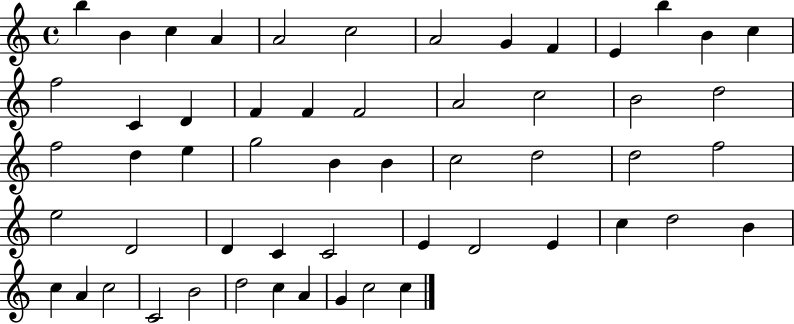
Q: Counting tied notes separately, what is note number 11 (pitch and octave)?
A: B5